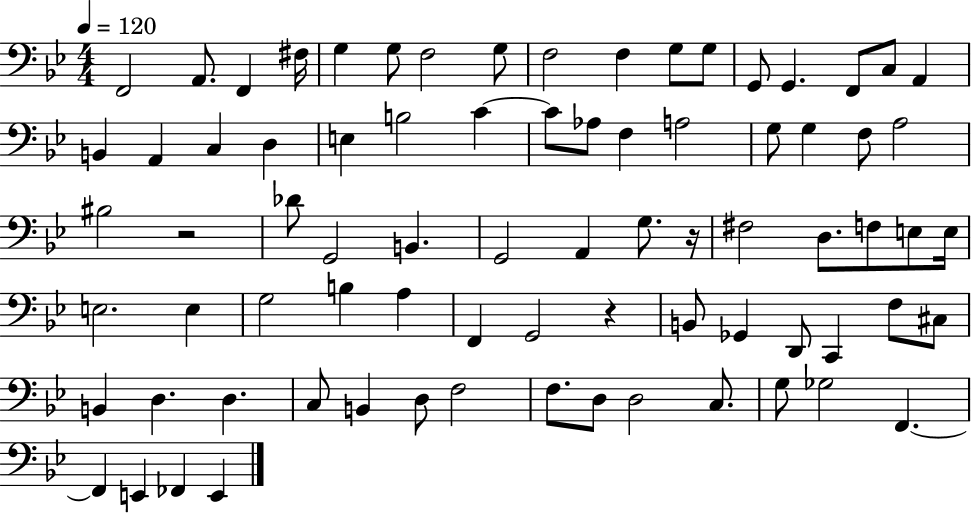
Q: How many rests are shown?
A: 3